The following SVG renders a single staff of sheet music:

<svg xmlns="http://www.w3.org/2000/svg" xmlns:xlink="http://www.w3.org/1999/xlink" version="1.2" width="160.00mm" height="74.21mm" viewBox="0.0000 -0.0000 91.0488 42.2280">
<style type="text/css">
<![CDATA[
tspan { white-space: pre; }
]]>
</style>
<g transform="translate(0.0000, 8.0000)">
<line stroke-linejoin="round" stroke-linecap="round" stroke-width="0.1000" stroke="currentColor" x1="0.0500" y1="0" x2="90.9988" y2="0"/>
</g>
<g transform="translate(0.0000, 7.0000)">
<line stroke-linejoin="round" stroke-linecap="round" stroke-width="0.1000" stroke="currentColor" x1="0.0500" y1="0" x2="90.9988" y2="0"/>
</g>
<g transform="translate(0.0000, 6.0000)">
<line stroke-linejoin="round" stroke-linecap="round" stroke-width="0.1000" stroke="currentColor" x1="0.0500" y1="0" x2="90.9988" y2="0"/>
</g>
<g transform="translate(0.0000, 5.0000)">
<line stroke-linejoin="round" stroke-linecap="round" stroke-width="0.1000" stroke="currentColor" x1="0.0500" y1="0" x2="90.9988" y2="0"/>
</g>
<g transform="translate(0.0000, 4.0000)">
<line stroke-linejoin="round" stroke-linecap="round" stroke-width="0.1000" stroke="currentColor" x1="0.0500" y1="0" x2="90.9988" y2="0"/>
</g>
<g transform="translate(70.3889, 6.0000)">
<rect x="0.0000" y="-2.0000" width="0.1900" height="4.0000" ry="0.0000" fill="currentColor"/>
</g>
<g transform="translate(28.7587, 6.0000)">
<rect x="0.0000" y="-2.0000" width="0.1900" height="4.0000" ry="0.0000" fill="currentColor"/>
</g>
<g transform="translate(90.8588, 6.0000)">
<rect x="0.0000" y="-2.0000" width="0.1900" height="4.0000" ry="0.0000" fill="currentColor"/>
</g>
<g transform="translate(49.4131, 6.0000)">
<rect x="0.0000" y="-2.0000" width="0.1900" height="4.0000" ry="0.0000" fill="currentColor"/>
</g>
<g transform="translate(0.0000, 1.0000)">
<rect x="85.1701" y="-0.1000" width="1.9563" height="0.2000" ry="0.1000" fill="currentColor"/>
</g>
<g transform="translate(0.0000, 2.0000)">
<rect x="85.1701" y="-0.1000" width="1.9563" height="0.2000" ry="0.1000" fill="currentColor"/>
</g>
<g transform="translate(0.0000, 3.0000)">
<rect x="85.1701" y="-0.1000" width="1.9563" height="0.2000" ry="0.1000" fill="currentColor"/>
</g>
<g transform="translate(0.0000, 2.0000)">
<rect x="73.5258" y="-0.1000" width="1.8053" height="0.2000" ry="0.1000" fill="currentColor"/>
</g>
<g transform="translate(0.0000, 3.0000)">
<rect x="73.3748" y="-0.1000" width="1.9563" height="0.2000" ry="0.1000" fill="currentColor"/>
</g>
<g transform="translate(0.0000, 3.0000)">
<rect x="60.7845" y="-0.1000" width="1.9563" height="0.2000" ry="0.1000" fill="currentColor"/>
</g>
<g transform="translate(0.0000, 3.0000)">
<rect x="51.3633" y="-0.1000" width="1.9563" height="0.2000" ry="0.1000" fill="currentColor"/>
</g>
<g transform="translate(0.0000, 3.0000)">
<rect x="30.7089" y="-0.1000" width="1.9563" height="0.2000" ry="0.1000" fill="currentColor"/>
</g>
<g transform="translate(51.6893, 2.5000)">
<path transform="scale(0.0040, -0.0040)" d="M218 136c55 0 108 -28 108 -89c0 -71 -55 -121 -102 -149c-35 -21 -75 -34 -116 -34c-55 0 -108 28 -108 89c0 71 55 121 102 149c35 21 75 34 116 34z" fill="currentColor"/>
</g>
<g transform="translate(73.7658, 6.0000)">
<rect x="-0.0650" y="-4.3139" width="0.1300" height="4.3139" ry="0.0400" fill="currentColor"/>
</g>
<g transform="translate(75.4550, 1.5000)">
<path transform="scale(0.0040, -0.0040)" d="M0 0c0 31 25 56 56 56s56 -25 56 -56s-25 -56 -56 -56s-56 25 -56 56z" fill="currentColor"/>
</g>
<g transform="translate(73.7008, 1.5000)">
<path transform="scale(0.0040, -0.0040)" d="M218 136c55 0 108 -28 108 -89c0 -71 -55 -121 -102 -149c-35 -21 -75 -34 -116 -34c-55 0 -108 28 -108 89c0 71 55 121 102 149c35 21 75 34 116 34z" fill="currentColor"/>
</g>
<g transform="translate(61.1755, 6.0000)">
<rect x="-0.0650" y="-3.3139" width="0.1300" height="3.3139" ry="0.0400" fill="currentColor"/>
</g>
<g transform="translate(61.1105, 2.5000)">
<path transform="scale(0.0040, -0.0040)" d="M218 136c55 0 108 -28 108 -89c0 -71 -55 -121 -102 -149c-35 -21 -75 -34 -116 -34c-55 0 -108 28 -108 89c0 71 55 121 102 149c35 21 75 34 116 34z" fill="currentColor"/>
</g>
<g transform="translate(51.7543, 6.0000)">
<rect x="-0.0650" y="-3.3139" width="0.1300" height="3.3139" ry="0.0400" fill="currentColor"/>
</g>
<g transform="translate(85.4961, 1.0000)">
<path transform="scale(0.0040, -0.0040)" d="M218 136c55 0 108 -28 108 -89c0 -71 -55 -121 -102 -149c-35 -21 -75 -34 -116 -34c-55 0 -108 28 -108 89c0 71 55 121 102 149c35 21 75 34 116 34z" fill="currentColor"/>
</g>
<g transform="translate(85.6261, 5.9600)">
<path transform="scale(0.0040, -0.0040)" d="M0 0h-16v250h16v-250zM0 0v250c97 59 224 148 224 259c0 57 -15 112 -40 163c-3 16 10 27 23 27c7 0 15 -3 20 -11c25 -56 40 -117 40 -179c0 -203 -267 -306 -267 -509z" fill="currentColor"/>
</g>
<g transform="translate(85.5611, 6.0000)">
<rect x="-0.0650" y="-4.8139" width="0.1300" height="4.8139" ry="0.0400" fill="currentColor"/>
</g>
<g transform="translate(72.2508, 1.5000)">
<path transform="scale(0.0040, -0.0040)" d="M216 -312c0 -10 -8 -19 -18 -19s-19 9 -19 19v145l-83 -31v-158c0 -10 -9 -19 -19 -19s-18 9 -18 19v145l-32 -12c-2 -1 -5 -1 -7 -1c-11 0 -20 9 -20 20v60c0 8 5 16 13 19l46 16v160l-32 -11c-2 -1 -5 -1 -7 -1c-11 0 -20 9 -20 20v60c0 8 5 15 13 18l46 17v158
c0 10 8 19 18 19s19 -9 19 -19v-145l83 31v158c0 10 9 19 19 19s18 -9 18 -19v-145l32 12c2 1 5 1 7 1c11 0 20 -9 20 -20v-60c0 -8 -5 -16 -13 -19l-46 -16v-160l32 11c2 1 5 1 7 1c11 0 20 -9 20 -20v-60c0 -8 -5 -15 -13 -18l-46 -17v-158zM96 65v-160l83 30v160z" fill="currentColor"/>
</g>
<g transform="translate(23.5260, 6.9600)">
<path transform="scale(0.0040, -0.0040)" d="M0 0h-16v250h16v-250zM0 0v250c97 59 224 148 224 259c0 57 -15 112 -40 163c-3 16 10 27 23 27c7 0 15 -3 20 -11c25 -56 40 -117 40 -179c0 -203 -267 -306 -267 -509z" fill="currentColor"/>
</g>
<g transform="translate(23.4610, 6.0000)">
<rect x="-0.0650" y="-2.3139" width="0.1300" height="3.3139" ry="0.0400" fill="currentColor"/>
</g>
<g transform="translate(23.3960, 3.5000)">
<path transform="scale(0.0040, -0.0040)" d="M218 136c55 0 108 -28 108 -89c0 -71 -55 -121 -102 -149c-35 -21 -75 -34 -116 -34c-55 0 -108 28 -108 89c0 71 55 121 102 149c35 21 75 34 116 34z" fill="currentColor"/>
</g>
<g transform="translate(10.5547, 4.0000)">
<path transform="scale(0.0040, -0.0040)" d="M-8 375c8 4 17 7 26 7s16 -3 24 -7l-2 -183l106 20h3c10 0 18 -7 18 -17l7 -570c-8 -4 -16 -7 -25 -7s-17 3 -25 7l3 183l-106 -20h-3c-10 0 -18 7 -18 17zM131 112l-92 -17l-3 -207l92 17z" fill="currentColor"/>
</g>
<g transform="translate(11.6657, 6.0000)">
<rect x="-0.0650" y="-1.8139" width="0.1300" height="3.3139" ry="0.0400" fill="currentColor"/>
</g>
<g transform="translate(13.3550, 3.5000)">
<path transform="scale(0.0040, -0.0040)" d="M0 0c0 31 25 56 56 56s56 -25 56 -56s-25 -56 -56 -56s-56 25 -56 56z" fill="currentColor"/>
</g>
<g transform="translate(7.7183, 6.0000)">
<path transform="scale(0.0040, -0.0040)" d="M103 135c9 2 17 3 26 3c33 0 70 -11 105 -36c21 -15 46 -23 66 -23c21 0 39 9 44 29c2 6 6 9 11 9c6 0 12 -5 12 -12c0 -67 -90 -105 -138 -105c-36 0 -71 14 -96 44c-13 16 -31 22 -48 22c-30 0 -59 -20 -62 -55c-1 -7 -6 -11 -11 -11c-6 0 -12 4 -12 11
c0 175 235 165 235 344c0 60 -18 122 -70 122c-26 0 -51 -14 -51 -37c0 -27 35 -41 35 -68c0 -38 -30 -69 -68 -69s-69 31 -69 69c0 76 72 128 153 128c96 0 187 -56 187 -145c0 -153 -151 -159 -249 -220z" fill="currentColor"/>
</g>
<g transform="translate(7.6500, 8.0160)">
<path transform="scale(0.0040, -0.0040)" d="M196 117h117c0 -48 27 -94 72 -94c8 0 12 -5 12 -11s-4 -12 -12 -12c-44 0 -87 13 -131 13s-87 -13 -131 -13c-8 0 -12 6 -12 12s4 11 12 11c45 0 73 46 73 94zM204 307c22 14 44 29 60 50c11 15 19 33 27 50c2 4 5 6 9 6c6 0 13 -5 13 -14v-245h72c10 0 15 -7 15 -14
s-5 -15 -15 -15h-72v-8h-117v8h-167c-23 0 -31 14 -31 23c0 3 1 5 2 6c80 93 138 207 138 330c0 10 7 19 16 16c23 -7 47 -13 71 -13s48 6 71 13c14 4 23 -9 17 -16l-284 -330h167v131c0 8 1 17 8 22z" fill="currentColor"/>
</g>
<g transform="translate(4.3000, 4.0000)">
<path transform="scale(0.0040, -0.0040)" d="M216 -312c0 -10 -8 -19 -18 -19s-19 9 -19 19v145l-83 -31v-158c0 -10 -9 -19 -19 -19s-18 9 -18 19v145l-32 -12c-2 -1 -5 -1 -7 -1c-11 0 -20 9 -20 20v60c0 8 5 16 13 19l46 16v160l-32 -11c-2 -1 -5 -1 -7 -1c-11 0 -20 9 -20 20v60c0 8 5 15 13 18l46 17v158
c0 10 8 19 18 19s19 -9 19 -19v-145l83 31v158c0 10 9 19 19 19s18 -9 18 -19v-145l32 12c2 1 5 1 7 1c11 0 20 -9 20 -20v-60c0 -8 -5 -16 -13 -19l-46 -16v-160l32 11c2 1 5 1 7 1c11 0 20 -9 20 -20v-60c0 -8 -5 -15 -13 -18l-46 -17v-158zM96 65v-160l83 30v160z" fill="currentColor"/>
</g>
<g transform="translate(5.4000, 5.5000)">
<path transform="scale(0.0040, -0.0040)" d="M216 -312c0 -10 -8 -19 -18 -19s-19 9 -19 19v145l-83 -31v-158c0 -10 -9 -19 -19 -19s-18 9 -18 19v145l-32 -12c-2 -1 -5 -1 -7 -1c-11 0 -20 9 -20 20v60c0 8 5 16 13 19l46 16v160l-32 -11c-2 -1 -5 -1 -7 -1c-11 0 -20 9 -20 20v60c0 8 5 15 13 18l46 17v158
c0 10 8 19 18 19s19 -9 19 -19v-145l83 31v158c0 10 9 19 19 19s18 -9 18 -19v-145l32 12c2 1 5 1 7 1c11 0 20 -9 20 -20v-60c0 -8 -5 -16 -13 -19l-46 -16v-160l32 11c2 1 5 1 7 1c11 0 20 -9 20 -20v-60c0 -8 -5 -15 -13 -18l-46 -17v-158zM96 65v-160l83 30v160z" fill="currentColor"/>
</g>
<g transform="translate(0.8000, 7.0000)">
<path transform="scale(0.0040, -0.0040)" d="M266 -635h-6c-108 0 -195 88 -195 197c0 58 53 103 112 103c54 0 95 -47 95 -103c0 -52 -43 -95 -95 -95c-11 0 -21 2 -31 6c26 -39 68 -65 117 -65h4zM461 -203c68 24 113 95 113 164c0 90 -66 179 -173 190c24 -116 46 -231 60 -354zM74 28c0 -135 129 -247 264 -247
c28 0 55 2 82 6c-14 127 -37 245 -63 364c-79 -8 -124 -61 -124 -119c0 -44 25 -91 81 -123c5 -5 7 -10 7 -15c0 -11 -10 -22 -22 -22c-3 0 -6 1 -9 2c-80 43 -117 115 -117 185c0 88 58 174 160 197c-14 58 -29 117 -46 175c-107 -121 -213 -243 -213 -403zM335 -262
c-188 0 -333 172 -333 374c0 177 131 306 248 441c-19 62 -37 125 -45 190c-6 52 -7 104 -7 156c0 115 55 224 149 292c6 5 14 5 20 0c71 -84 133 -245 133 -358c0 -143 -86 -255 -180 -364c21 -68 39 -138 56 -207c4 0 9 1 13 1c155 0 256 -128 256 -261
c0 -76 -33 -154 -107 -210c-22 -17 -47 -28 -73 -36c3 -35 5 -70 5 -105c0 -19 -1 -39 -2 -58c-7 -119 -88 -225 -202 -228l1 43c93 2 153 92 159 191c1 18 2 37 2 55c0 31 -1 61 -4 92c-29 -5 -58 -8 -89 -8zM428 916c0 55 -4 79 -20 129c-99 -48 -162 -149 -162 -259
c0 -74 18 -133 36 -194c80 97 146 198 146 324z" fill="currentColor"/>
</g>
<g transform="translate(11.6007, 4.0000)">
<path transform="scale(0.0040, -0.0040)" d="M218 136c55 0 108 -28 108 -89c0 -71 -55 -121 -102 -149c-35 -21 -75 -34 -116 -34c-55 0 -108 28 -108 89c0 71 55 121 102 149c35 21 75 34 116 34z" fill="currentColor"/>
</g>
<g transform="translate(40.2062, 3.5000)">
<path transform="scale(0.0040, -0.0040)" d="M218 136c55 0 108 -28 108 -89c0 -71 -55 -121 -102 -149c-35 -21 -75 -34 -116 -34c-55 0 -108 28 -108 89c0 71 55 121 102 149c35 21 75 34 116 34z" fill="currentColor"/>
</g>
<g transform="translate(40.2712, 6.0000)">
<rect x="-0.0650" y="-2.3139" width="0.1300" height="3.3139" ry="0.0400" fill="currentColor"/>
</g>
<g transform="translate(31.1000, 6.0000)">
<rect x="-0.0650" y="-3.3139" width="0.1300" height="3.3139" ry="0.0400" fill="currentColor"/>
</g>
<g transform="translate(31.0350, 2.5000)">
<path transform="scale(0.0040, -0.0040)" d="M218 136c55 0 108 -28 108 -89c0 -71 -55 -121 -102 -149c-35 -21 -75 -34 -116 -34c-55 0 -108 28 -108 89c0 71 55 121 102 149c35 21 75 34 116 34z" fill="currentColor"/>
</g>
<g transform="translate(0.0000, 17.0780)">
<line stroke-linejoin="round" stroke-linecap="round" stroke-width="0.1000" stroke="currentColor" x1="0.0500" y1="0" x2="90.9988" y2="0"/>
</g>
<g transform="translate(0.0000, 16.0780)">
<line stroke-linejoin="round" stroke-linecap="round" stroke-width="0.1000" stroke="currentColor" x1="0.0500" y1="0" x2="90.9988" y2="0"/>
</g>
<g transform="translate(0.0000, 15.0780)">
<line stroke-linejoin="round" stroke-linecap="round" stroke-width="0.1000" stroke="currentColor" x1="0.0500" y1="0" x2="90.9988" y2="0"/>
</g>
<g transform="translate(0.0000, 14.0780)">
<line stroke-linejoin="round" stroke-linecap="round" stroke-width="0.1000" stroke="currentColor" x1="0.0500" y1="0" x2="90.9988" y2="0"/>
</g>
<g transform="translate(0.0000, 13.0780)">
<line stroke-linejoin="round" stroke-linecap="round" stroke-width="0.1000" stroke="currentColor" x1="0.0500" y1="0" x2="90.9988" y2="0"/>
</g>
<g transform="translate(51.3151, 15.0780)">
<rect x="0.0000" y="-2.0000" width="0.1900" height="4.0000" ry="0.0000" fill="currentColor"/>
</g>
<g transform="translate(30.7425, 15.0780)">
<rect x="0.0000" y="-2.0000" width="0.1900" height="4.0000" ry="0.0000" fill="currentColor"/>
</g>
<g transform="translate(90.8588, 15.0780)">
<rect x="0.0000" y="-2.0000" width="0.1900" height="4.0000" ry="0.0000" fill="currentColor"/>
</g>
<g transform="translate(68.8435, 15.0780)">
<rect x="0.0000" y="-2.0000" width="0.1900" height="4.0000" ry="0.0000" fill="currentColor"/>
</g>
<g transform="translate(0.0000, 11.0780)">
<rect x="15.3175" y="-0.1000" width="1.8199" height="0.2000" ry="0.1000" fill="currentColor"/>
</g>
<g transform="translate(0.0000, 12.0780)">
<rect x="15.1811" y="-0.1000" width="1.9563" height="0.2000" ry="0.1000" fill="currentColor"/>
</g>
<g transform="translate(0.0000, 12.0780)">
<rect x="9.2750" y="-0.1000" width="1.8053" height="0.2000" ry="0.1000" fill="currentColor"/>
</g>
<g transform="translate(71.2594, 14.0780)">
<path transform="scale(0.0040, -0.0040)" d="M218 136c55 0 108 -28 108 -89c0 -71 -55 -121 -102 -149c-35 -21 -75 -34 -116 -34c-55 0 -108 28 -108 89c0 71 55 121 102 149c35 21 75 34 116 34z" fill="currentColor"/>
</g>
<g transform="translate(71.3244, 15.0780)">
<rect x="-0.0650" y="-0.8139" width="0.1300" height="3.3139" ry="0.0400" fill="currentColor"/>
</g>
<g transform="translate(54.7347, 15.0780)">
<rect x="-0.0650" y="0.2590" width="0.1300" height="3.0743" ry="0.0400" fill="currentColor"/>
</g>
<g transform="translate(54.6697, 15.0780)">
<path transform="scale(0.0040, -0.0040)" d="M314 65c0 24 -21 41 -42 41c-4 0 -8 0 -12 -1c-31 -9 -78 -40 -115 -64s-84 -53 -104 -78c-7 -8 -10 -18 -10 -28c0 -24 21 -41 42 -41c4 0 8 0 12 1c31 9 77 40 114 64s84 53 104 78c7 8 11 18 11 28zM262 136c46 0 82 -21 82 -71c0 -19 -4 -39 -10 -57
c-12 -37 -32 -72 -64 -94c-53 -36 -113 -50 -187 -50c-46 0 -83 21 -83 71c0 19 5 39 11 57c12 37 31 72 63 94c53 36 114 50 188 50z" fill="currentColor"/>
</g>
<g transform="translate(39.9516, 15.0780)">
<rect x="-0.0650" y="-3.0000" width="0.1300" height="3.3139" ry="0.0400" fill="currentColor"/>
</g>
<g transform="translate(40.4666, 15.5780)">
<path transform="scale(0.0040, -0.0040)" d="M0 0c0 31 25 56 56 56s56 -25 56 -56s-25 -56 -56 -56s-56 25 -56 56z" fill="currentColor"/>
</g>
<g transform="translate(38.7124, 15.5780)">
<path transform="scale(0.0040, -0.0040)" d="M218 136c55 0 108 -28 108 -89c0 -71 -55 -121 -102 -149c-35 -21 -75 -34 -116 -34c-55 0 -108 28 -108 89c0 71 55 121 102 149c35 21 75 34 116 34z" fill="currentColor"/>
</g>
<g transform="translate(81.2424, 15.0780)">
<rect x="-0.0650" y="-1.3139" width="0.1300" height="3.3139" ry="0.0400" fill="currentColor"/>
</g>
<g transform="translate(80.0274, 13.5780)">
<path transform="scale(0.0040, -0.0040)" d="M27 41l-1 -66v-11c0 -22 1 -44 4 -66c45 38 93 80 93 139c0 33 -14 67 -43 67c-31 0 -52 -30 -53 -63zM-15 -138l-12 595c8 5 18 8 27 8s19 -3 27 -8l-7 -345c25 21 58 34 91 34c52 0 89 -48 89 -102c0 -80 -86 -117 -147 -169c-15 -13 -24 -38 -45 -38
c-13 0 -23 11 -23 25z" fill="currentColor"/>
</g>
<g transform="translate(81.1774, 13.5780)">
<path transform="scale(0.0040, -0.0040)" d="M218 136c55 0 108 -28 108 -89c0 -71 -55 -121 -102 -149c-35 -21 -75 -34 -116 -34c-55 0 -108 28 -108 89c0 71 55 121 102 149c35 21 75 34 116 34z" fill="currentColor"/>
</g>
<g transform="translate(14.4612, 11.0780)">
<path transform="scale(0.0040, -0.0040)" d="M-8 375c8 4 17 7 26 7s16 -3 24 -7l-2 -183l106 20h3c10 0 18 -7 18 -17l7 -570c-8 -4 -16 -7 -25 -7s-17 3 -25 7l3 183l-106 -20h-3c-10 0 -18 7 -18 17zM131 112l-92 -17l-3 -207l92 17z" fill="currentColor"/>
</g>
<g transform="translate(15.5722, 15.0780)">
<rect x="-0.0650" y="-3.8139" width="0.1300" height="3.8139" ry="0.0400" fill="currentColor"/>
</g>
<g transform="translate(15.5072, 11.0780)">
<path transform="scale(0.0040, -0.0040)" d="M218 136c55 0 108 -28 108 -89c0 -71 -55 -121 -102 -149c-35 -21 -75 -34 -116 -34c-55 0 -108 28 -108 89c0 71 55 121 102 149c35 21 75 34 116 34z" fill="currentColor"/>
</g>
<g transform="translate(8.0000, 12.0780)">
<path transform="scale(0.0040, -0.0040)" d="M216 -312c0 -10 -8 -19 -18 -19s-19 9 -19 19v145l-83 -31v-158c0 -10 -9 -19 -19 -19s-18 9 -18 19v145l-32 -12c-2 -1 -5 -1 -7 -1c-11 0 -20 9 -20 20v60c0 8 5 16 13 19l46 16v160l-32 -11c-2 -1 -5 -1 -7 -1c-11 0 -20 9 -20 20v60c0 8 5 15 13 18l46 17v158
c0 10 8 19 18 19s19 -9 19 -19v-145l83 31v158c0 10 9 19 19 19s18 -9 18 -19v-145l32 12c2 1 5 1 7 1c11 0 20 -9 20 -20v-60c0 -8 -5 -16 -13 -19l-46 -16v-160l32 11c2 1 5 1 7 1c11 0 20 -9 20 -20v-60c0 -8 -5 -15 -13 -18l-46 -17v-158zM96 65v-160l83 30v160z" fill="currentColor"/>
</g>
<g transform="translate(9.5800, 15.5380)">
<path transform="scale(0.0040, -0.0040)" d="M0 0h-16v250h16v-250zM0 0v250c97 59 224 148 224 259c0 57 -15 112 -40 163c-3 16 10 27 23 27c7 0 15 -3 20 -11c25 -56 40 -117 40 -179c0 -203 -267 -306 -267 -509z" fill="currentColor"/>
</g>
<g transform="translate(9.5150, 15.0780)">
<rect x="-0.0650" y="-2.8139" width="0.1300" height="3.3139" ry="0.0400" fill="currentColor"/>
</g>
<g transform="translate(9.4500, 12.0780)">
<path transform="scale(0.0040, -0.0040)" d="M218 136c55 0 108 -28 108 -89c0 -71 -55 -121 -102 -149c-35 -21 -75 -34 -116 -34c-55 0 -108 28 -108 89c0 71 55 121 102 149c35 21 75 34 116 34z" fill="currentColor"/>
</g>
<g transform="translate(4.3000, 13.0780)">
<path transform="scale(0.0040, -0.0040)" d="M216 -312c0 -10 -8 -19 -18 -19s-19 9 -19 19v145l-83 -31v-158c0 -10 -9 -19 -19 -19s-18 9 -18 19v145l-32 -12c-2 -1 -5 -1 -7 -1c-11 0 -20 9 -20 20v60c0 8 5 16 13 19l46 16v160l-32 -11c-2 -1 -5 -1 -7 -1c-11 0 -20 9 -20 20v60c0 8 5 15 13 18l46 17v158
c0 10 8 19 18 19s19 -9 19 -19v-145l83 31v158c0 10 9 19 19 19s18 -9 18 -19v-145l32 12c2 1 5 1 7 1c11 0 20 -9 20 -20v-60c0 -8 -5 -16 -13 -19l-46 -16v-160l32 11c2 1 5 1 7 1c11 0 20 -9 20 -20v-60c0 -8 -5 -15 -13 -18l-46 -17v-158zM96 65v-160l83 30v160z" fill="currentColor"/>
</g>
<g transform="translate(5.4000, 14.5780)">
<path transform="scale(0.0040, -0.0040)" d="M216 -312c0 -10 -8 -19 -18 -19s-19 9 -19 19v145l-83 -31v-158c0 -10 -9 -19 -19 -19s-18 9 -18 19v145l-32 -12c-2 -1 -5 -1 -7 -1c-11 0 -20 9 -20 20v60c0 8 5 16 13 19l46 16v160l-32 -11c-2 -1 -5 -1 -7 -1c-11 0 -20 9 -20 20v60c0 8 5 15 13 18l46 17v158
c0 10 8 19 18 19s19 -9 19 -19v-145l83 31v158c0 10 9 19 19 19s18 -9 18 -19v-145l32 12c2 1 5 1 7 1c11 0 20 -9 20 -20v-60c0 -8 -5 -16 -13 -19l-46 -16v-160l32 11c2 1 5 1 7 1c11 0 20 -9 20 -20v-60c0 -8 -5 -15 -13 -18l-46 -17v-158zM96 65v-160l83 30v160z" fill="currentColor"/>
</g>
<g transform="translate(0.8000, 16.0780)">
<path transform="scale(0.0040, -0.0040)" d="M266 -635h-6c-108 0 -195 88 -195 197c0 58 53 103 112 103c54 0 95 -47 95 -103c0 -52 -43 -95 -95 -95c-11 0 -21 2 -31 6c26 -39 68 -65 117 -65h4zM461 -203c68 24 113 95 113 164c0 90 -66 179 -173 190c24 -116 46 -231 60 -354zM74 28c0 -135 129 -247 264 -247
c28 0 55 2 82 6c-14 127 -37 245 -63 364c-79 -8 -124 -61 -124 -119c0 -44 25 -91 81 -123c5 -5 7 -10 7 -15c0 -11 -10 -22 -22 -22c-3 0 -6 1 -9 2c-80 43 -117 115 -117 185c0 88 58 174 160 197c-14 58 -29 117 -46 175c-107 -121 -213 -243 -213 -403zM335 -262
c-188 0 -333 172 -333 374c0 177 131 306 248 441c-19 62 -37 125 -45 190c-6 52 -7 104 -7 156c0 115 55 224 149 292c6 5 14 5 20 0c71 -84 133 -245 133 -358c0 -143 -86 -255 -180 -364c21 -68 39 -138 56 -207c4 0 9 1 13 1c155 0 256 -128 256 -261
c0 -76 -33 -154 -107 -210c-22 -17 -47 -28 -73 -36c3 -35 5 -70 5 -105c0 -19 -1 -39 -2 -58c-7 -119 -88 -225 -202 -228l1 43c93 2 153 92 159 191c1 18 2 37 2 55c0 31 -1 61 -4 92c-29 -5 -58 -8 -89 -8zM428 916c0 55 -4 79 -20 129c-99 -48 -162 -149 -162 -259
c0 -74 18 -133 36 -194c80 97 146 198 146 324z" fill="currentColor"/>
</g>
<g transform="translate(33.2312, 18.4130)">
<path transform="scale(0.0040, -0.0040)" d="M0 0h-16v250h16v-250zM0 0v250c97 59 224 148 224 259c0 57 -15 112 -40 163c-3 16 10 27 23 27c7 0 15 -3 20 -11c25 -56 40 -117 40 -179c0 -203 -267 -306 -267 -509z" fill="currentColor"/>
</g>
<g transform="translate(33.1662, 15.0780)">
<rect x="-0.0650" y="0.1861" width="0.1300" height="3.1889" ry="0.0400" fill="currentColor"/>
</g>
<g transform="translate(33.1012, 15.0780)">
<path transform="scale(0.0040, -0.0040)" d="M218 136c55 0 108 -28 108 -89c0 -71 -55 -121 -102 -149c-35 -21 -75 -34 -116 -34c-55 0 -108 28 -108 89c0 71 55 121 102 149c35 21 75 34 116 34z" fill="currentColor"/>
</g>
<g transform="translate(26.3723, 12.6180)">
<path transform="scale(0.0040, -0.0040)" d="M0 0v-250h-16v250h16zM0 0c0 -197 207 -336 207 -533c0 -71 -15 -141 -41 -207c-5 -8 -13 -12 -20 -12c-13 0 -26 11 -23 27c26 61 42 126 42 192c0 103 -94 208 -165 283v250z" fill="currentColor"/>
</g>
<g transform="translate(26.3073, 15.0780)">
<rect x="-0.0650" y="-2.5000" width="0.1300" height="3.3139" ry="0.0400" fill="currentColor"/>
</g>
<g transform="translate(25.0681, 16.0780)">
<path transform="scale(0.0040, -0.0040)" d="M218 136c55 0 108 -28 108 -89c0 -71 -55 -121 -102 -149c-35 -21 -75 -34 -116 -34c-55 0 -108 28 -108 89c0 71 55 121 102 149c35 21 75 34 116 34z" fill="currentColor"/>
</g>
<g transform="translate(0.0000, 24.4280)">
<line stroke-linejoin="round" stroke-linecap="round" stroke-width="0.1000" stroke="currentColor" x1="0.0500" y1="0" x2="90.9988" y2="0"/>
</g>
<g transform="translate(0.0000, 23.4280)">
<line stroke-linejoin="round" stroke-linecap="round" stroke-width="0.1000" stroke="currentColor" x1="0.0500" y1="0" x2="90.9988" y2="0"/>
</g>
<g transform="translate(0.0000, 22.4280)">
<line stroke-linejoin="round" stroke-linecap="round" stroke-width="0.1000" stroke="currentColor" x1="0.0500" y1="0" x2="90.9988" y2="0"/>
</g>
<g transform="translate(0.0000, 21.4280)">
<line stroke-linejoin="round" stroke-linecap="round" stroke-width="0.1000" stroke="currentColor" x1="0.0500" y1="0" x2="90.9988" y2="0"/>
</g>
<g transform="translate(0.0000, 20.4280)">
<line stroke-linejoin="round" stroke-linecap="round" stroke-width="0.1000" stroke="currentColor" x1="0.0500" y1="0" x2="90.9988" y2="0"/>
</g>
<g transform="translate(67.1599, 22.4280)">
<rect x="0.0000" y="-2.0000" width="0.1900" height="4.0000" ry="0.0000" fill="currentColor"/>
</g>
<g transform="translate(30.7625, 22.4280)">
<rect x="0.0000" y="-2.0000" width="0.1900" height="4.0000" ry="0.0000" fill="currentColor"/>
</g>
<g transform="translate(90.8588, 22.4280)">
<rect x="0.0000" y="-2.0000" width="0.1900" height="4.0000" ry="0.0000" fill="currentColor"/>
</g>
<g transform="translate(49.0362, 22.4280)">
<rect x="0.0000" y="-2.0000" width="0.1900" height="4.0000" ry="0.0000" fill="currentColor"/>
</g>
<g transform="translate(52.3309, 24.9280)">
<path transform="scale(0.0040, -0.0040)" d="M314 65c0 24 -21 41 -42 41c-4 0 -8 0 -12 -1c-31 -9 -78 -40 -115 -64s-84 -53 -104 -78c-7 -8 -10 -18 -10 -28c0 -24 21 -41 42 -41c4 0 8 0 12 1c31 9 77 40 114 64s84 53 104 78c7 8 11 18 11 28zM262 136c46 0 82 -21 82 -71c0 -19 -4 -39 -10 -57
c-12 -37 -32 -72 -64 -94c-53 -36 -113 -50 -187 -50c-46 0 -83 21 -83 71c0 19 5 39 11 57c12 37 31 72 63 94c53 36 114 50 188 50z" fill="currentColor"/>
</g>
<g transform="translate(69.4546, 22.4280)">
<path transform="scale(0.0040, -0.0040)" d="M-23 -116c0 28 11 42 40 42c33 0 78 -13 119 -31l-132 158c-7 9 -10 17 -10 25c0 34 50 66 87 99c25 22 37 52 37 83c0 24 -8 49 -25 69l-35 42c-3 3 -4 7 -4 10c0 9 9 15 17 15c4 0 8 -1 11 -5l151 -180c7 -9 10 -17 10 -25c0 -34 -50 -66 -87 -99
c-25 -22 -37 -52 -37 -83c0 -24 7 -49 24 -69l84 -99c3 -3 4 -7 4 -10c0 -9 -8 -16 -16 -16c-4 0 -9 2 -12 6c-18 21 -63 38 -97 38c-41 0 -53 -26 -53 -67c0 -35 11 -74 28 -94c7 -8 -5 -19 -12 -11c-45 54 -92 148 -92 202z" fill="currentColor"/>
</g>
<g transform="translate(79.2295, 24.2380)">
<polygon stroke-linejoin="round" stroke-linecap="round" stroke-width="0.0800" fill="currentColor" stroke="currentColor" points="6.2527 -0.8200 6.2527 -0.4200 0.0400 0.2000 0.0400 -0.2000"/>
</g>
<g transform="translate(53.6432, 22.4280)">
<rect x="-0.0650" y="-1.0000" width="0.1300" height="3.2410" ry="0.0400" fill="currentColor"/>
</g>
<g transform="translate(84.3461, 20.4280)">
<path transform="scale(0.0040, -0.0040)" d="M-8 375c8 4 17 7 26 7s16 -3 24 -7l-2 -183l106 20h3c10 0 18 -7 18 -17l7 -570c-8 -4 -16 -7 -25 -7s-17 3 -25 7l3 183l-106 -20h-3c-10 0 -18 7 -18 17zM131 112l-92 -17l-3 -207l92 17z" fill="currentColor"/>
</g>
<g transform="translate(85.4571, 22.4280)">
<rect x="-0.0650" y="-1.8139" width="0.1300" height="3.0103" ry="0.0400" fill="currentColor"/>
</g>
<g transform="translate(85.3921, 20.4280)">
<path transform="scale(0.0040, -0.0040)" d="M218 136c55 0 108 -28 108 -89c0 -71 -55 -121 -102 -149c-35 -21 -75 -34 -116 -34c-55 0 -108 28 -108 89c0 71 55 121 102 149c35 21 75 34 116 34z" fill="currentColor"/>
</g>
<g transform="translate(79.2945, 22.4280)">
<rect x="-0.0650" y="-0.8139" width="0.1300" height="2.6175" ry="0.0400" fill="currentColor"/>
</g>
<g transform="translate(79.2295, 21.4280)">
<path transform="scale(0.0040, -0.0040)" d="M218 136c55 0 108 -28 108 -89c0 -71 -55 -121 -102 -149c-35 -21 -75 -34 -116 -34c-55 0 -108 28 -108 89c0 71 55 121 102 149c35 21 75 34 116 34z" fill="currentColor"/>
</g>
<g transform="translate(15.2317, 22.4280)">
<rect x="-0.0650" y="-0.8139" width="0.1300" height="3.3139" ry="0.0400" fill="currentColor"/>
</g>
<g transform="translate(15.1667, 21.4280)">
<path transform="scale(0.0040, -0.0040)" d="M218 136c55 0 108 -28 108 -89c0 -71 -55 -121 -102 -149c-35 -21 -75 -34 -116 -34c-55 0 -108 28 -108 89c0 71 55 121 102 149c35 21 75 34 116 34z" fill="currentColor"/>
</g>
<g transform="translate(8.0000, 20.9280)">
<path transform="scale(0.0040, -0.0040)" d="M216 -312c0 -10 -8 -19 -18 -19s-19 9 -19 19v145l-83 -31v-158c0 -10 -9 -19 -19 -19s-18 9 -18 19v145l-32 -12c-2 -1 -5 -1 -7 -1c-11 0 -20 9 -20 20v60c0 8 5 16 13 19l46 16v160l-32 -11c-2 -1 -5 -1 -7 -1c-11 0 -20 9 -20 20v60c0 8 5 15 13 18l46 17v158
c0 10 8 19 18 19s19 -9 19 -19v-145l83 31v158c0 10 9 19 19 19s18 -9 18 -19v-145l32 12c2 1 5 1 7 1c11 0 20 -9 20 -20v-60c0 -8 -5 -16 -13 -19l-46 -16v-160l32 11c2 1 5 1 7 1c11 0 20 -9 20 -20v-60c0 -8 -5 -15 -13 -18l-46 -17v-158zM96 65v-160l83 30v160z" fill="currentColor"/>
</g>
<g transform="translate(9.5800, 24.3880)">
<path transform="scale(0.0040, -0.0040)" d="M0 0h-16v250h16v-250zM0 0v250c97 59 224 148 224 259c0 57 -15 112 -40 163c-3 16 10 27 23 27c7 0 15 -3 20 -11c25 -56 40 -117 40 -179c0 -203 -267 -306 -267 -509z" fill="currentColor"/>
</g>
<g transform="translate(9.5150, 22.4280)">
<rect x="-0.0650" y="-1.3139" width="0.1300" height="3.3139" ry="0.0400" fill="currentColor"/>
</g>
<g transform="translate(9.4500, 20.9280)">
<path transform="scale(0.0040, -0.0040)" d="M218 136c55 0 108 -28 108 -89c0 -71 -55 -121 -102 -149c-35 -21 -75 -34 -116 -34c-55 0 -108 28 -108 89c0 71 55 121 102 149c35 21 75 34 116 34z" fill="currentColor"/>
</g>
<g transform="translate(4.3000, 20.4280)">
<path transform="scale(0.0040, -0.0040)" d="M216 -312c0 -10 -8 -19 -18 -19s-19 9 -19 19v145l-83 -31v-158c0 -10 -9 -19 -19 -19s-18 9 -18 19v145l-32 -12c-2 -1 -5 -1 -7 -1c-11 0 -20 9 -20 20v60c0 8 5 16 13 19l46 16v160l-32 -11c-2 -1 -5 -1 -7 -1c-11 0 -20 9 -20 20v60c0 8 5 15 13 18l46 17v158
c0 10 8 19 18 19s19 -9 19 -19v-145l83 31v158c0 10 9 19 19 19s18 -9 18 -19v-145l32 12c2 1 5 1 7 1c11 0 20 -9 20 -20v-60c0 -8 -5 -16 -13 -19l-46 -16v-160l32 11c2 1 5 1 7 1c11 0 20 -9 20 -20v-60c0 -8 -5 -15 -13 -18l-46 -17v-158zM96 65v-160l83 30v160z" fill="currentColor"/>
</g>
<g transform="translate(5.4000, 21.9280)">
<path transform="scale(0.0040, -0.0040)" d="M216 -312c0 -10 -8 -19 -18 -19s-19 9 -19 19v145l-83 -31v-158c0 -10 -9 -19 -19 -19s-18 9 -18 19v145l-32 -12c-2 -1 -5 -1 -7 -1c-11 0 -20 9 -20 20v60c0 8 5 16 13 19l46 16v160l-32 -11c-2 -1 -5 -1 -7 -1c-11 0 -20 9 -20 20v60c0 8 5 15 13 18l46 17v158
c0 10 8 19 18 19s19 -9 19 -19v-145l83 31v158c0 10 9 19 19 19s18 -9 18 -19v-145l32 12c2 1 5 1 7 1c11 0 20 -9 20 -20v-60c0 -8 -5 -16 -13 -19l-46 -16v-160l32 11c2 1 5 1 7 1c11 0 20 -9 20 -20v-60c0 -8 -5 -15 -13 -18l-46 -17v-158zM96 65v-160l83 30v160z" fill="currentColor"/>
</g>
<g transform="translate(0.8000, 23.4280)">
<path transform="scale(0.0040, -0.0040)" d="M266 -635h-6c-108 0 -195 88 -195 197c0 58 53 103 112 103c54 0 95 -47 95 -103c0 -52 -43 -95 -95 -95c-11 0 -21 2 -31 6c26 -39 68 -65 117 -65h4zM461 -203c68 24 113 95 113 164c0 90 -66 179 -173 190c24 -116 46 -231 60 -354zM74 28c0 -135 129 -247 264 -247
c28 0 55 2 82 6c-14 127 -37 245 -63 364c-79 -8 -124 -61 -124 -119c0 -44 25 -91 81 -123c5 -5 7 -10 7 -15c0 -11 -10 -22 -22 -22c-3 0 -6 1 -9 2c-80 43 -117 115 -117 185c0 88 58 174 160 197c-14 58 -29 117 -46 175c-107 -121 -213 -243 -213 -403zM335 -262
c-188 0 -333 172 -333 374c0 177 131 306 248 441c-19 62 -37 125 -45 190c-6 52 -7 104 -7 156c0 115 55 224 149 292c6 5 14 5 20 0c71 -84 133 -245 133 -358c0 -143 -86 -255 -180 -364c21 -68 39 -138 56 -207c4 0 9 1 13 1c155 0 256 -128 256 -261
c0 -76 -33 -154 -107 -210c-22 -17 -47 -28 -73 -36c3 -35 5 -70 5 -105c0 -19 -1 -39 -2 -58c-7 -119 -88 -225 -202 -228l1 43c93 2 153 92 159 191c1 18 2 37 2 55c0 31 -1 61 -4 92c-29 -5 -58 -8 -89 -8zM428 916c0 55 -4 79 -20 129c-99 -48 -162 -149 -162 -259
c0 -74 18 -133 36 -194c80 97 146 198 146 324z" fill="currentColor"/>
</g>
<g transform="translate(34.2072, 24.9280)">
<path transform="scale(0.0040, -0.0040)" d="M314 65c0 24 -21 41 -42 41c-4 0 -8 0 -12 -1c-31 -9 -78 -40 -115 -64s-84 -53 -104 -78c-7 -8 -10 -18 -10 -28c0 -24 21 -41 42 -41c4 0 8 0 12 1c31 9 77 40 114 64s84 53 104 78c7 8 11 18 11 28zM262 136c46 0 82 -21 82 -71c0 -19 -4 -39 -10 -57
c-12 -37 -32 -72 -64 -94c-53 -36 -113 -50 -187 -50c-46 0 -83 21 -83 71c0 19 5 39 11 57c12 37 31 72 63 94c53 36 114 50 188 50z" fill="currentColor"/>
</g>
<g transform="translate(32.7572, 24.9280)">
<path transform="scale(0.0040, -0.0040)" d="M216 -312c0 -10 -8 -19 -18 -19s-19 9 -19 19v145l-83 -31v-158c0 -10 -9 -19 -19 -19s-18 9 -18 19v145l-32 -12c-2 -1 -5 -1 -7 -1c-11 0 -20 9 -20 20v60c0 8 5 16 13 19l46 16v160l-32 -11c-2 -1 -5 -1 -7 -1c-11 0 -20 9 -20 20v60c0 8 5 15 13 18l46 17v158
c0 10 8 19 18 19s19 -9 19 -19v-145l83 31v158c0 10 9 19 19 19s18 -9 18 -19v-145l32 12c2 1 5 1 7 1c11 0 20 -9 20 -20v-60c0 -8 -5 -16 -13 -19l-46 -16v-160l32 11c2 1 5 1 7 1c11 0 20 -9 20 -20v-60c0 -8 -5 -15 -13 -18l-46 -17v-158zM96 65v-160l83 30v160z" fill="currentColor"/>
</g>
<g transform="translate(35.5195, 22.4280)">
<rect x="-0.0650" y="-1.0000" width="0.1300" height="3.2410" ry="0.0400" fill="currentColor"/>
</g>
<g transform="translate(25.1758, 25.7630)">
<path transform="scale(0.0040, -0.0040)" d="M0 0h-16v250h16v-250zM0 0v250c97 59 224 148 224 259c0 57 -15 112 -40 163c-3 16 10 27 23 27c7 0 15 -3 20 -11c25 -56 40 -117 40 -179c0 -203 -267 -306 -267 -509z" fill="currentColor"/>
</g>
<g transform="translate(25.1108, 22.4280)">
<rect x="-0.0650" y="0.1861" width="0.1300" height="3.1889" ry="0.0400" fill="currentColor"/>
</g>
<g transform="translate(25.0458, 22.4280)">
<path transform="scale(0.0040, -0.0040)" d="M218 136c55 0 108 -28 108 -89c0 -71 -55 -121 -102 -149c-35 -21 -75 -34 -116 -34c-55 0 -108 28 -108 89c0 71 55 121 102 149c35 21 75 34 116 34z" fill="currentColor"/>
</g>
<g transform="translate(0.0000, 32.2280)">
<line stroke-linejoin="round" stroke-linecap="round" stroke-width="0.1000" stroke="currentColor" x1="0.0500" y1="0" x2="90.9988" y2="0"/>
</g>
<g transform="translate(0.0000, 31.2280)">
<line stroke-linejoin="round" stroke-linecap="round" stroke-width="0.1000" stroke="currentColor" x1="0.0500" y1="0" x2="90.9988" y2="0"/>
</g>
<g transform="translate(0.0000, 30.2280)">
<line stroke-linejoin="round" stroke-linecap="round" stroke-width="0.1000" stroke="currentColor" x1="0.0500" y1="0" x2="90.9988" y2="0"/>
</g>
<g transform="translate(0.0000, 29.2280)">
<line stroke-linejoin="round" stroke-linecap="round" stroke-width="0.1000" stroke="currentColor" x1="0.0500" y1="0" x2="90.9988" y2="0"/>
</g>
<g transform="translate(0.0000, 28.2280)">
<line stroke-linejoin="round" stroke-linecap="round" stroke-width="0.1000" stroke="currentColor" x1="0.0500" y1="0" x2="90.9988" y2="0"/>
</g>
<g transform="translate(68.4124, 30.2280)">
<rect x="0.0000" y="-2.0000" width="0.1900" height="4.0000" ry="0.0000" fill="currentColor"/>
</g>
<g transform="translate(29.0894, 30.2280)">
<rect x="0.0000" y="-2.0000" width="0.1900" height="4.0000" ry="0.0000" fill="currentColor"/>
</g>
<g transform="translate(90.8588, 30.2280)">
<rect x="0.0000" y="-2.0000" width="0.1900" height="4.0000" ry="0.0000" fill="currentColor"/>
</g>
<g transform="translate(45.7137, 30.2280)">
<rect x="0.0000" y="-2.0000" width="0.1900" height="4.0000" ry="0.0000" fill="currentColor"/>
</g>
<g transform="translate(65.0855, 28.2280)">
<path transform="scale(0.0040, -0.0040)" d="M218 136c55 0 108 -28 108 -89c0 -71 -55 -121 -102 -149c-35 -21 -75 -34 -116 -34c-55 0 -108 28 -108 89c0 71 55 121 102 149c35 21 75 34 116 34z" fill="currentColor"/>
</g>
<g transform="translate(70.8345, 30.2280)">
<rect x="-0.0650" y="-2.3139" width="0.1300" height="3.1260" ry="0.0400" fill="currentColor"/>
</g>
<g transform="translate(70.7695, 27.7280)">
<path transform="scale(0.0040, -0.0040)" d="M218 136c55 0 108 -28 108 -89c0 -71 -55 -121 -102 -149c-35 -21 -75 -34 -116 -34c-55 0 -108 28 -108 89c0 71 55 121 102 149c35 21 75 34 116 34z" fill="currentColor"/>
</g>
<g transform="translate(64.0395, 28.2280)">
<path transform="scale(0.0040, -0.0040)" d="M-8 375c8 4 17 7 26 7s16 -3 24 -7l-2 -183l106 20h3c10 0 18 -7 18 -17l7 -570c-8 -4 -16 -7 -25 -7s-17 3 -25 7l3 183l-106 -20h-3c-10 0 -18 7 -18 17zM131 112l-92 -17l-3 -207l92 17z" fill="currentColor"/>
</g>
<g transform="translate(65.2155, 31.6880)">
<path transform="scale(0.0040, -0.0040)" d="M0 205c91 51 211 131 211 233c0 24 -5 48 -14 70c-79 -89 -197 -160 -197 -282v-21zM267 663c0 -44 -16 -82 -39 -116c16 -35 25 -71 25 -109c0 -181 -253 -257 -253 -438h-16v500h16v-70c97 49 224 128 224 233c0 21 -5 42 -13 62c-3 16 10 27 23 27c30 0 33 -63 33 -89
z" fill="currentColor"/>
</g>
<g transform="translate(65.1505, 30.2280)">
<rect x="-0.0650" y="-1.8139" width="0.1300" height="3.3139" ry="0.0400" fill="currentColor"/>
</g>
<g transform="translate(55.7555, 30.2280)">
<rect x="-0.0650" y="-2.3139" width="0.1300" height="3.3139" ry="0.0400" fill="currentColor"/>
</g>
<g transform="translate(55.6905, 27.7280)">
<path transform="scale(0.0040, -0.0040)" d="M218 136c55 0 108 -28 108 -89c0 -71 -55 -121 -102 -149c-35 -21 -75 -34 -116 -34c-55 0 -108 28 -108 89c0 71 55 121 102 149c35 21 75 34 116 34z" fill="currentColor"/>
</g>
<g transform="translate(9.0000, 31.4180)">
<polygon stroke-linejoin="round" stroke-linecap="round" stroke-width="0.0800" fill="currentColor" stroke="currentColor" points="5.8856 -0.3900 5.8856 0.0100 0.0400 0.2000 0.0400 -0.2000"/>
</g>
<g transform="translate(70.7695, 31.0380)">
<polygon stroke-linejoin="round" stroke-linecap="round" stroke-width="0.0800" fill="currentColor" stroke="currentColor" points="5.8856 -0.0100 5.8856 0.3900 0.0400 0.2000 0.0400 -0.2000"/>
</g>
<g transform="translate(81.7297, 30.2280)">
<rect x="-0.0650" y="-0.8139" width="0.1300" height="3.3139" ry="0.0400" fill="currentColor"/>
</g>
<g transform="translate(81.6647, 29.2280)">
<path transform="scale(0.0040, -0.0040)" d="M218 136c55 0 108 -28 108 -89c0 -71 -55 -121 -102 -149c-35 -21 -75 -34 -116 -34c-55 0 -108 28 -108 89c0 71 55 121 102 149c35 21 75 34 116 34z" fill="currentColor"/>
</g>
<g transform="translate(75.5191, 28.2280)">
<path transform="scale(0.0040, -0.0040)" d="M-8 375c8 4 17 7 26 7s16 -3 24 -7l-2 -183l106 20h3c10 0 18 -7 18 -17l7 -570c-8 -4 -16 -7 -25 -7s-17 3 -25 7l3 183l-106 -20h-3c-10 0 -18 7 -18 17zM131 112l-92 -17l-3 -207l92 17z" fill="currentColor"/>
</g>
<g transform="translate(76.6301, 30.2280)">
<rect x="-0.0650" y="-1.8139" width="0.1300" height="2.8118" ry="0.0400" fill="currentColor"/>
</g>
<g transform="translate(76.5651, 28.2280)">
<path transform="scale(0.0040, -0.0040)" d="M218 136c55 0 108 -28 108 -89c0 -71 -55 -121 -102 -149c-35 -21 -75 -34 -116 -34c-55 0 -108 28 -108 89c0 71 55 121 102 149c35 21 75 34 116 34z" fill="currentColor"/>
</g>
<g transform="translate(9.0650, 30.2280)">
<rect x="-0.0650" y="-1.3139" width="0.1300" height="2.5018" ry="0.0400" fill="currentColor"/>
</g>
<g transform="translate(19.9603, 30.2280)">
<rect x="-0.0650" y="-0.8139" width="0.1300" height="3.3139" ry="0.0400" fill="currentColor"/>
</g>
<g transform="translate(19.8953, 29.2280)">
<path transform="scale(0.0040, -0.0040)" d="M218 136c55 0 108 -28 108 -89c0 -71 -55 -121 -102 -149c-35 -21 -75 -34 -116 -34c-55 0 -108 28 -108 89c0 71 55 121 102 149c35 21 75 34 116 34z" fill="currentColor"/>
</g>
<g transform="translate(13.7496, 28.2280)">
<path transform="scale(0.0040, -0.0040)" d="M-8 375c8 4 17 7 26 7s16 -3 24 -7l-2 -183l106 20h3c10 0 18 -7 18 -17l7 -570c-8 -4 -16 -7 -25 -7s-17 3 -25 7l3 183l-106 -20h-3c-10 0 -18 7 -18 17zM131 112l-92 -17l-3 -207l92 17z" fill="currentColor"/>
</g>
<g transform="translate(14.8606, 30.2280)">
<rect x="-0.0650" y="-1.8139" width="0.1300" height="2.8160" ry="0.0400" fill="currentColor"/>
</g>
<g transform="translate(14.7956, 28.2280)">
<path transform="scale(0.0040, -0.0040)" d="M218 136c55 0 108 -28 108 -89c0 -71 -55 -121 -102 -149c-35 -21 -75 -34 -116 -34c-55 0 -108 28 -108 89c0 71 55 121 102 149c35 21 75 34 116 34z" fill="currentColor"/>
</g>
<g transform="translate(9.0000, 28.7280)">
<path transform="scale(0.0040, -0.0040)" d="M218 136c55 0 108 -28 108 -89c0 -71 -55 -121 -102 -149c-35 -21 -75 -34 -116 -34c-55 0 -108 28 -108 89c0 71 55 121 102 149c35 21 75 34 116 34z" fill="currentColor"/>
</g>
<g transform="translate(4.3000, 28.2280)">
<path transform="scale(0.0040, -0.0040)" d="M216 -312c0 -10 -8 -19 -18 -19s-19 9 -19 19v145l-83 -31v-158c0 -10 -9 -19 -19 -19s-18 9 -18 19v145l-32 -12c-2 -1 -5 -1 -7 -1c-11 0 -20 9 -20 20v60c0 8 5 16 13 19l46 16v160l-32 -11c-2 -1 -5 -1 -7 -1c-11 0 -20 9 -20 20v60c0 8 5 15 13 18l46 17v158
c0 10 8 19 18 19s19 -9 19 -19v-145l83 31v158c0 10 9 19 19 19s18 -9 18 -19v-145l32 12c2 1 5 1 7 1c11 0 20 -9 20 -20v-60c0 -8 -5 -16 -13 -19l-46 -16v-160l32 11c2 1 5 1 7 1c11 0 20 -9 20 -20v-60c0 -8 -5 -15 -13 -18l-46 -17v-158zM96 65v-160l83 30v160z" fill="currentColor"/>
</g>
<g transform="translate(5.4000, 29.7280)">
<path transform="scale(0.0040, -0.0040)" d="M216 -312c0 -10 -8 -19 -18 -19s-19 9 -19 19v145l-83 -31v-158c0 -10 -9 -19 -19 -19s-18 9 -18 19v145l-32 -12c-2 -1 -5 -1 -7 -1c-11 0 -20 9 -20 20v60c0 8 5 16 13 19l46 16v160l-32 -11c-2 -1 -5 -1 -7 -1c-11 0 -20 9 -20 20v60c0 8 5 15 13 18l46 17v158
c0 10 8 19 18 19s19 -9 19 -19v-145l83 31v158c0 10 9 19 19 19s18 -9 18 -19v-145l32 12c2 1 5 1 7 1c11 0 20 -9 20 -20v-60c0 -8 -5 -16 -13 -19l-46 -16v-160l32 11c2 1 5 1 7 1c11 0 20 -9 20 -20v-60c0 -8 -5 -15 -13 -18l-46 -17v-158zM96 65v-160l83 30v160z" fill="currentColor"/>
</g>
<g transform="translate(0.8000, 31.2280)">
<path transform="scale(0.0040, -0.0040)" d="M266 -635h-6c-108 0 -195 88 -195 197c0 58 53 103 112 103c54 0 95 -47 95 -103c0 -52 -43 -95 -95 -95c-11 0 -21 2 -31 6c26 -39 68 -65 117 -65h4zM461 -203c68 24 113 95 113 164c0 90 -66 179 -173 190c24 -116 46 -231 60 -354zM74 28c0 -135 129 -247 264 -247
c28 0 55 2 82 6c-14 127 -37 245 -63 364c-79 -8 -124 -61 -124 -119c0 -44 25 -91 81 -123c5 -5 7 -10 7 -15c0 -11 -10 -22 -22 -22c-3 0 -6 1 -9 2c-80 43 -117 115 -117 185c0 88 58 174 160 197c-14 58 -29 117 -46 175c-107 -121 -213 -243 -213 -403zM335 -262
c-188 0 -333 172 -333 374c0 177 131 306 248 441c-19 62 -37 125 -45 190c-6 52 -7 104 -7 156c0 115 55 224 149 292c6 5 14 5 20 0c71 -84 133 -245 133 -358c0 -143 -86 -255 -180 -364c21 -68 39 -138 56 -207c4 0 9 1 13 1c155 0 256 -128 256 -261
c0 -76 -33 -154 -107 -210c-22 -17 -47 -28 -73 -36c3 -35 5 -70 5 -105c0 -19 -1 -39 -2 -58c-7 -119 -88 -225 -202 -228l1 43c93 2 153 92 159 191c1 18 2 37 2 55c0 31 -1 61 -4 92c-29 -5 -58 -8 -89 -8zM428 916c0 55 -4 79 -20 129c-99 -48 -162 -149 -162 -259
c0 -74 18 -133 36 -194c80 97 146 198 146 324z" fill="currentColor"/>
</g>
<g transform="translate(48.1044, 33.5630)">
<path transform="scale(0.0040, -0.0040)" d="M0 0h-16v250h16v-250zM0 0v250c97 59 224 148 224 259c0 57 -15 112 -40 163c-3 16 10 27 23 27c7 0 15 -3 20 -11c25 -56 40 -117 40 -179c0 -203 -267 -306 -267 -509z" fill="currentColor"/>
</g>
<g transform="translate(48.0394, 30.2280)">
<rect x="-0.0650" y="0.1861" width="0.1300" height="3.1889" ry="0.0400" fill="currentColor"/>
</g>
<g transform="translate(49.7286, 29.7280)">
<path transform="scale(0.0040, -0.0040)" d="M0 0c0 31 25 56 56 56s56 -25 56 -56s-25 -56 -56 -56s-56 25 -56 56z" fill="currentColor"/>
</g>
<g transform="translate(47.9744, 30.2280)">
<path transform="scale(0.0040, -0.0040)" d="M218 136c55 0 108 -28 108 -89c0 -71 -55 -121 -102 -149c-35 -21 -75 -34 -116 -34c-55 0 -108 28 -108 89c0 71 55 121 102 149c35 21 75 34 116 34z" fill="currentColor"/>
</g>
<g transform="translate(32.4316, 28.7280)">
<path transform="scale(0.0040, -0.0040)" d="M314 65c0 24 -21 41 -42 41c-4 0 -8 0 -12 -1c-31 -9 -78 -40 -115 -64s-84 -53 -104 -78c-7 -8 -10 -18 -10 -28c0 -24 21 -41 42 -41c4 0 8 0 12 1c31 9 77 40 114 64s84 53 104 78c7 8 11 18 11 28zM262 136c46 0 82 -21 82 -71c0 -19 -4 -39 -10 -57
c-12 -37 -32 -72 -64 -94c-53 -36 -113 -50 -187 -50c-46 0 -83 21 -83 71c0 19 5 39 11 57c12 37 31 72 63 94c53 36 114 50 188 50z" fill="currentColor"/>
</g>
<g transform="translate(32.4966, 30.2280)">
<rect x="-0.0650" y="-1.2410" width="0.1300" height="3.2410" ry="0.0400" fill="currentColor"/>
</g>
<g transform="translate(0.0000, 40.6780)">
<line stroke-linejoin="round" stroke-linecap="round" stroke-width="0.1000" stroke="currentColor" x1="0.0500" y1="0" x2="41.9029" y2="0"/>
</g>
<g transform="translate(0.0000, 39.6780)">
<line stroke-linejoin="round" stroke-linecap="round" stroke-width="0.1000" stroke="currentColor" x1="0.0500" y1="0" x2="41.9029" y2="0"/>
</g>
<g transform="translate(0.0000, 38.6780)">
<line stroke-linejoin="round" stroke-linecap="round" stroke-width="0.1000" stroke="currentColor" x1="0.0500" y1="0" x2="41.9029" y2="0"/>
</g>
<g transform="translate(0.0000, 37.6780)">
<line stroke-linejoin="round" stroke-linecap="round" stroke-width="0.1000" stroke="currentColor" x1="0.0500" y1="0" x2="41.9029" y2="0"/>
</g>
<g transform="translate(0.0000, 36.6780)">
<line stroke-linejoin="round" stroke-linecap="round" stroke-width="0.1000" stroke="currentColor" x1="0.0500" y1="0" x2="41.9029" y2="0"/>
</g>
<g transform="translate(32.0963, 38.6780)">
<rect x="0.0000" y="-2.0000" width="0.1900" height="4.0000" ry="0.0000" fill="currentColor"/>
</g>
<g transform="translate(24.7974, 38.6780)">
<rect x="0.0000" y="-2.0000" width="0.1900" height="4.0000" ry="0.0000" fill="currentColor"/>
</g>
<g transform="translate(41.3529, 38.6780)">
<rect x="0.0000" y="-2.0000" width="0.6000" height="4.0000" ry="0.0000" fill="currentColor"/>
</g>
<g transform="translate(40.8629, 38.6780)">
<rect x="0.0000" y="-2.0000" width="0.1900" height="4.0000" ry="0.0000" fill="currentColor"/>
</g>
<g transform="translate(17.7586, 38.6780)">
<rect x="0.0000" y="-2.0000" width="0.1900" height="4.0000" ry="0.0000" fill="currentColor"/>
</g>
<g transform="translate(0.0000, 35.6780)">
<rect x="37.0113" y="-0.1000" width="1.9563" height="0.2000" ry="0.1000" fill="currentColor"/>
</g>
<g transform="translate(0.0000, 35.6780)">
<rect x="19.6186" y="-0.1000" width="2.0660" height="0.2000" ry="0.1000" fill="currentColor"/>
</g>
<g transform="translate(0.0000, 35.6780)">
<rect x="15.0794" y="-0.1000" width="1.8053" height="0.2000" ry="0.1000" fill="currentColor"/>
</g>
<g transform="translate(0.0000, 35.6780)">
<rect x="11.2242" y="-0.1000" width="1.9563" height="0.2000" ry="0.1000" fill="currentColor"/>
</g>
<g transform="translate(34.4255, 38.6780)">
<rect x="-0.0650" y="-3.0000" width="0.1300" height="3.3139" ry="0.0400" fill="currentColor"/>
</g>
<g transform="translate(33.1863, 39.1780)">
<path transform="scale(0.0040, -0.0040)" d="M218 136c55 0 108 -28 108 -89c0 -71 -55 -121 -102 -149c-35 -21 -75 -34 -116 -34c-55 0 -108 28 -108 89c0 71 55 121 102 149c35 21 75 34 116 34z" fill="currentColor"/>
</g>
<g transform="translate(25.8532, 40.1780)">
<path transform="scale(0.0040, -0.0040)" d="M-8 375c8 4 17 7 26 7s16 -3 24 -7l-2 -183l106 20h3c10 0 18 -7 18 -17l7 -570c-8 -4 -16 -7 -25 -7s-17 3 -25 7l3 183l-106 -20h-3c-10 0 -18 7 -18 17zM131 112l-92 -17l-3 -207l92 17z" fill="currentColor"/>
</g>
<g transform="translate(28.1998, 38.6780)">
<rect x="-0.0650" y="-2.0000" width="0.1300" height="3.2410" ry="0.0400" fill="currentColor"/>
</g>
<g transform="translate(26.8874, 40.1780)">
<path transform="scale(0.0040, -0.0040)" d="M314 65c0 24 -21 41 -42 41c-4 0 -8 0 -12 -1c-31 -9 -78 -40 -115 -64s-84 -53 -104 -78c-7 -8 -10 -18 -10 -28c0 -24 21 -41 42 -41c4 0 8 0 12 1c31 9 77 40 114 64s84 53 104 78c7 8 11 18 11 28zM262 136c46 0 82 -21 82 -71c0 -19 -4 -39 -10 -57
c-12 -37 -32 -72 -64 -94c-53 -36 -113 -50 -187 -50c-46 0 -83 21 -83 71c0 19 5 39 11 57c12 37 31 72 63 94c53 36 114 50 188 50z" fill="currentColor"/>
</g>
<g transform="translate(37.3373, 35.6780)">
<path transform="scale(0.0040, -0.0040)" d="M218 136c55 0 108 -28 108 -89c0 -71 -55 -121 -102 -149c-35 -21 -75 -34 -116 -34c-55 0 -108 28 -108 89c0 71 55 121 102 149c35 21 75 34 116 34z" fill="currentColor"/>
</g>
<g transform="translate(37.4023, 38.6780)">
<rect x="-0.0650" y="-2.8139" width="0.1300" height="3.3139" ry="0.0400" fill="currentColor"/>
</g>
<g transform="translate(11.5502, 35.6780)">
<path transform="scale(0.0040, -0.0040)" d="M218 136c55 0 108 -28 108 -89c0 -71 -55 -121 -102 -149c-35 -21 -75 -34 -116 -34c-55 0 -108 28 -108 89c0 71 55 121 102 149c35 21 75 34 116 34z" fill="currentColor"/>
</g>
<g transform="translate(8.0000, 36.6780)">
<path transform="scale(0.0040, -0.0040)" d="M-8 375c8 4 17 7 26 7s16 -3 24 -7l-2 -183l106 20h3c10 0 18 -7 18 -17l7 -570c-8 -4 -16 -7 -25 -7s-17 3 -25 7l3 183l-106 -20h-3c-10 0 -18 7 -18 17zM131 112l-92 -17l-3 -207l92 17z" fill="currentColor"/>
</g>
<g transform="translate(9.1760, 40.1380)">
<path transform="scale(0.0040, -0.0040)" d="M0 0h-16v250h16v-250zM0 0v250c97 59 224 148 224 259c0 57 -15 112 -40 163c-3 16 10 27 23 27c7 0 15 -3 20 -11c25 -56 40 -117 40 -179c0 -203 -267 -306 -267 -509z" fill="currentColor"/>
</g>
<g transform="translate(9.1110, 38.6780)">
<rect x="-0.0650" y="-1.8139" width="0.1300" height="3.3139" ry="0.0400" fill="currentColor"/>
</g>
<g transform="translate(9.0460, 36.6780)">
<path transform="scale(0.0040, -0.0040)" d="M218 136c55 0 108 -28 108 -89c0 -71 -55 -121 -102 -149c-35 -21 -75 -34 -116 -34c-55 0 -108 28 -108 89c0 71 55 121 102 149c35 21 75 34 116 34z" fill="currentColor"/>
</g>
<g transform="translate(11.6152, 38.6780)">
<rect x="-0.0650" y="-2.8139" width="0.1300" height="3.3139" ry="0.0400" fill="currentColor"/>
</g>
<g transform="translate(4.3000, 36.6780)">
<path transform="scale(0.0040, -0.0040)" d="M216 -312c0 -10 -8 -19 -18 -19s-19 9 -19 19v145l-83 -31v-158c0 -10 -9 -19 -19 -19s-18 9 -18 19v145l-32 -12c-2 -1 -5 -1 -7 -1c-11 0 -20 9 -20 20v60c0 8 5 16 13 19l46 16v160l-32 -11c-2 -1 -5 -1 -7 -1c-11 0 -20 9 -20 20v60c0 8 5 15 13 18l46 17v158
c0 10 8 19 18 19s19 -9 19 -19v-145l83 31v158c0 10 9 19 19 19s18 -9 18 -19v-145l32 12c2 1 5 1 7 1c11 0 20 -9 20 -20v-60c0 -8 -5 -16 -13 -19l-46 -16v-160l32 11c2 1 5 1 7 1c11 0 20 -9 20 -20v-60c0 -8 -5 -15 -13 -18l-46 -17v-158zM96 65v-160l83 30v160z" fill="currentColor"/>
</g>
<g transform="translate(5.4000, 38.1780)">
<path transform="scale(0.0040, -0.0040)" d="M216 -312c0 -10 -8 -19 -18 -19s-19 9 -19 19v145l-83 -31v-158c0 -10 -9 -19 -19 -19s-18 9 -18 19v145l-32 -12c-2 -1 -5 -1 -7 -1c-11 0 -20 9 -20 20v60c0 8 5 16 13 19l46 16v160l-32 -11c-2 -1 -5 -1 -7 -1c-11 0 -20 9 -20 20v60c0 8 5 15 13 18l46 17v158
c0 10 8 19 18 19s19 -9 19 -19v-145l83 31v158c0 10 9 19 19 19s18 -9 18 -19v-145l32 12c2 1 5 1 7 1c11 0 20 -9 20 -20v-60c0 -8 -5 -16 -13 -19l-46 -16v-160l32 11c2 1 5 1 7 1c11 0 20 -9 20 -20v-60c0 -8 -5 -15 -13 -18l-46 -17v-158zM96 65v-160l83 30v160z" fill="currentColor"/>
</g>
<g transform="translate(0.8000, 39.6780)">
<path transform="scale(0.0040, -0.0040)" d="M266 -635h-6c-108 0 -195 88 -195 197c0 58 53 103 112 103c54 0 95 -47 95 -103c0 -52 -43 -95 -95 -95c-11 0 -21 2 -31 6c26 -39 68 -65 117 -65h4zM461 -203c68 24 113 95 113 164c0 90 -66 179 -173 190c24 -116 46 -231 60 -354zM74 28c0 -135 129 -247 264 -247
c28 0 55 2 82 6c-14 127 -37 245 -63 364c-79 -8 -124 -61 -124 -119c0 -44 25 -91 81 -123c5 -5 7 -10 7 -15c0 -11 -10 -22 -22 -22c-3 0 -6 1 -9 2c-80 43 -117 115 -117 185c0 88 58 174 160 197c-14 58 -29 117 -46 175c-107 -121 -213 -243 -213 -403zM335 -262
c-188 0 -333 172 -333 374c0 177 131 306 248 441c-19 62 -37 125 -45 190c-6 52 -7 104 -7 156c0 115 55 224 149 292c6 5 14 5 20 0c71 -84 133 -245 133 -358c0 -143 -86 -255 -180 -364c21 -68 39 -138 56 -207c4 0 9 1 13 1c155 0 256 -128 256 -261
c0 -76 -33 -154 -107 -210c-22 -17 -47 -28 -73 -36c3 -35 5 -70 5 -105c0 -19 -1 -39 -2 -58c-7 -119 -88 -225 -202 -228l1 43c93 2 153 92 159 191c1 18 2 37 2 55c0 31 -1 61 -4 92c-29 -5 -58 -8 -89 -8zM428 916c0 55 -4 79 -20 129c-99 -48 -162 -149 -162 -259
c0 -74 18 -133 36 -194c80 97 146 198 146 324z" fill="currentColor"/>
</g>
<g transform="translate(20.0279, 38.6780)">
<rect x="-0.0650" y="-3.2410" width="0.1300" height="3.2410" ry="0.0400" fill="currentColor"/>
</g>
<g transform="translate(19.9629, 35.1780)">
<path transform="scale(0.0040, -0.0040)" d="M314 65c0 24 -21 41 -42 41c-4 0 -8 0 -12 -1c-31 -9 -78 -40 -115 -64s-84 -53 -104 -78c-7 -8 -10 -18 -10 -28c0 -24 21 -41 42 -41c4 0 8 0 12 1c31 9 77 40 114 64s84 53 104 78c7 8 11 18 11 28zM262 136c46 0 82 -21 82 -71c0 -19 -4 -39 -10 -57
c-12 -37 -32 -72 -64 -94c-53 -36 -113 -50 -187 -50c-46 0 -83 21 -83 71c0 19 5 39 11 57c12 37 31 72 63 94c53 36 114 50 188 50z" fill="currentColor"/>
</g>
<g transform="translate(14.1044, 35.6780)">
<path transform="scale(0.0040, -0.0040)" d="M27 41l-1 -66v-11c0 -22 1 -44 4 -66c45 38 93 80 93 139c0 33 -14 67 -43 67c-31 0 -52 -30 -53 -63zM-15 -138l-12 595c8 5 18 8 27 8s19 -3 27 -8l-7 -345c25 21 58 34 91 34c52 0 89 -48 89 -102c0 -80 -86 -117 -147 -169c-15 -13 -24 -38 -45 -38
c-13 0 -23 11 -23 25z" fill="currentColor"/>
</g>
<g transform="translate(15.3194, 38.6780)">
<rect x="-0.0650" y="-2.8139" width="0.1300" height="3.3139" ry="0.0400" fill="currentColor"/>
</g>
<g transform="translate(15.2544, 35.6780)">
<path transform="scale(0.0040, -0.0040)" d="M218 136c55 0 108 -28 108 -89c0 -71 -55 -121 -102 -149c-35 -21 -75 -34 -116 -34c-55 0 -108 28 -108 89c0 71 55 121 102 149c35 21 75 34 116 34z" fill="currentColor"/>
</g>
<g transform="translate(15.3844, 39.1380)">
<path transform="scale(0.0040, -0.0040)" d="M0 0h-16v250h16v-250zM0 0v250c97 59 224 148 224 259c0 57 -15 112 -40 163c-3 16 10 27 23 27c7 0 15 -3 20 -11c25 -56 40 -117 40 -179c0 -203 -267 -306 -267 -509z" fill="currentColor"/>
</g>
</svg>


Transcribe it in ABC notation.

X:1
T:
M:2/4
L:1/8
K:D
=f3 g | b2 g2 | b2 b2 | ^d'3 e' |
^a =c'2 G | B A3 | B4 | d2 _e2 |
^e d2 B | ^D4 | D4 | z2 d =f |
e =f d2 | e4 | B3/2 g2 =f/2 | g =f d2 |
=f a2 _a | b4 | =F4 | A2 a2 |]